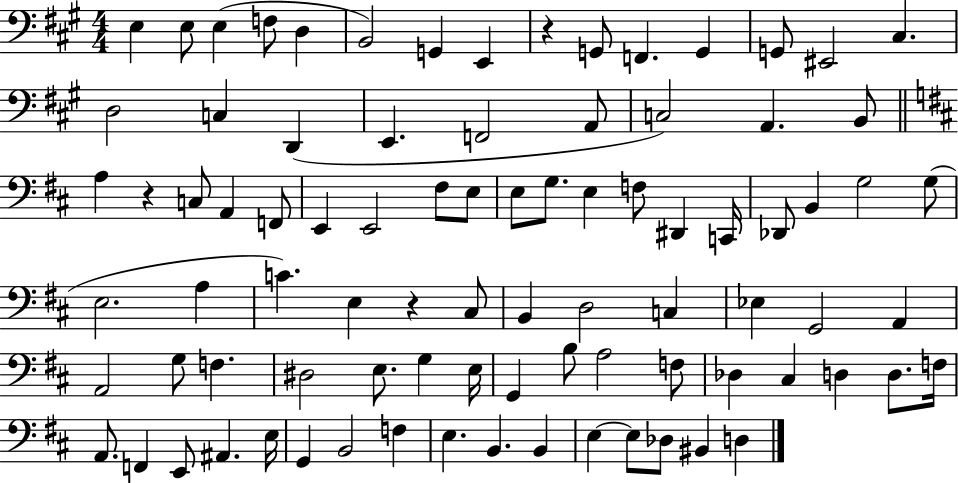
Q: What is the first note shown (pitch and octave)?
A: E3